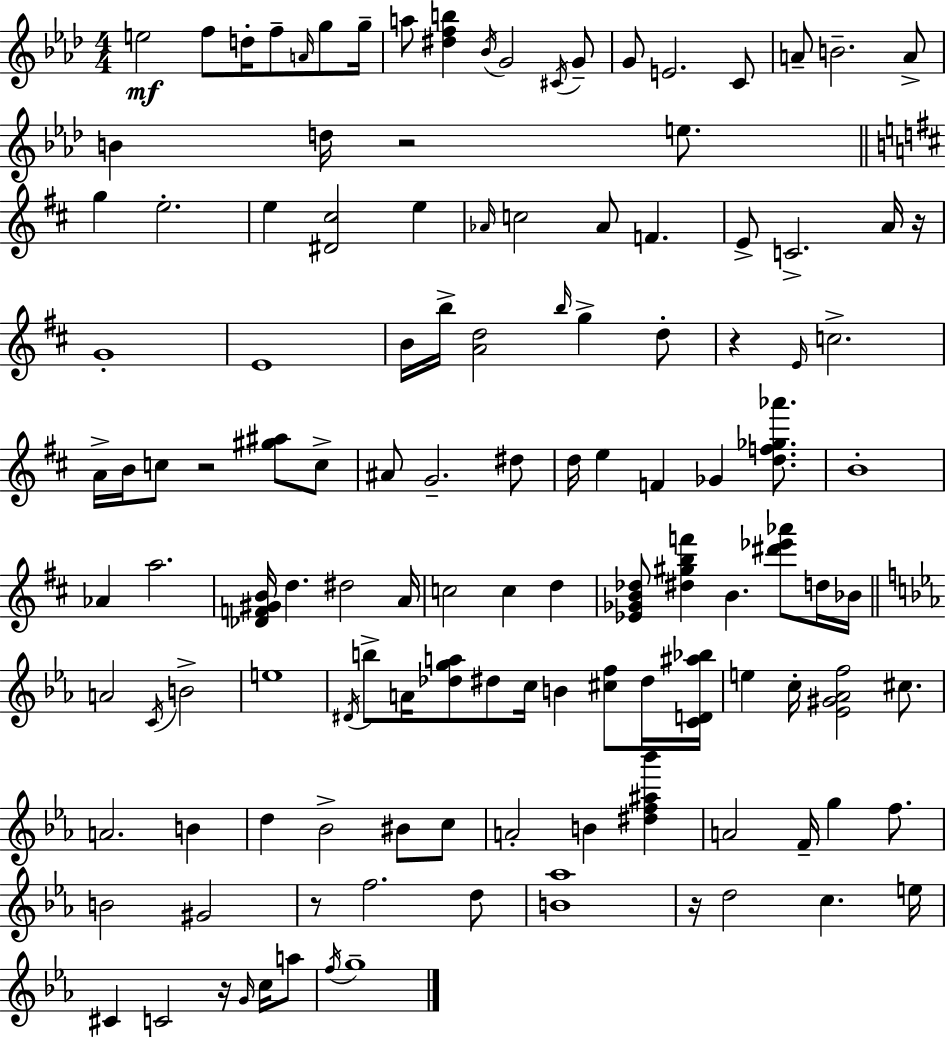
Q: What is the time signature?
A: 4/4